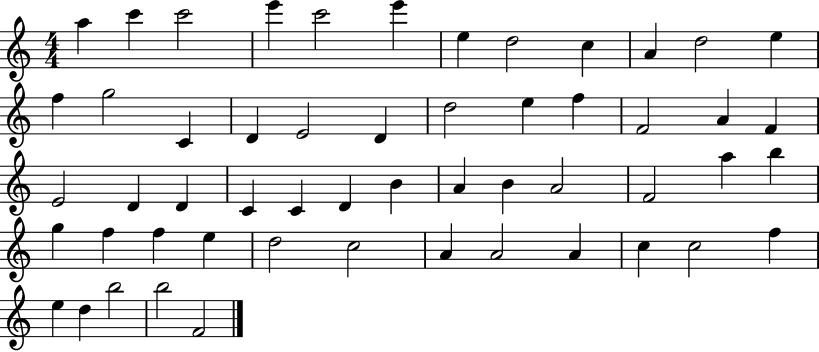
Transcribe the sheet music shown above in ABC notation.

X:1
T:
M:4/4
L:1/8
K:C
a2 c'2 c'4 | e'2 c'4 e'2 | e2 d4 c2 | A2 d4 e2 |
f2 g4 C2 | D2 E4 D2 | d4 e2 f2 | F4 A2 F2 |
E4 D2 D2 | C2 C2 D2 B2 | A2 B2 A4 | F4 a2 b2 |
g2 f2 f2 e2 | d4 c4 | A2 A4 A2 | c2 c4 f2 |
e2 d2 b4 | b4 F4 |]